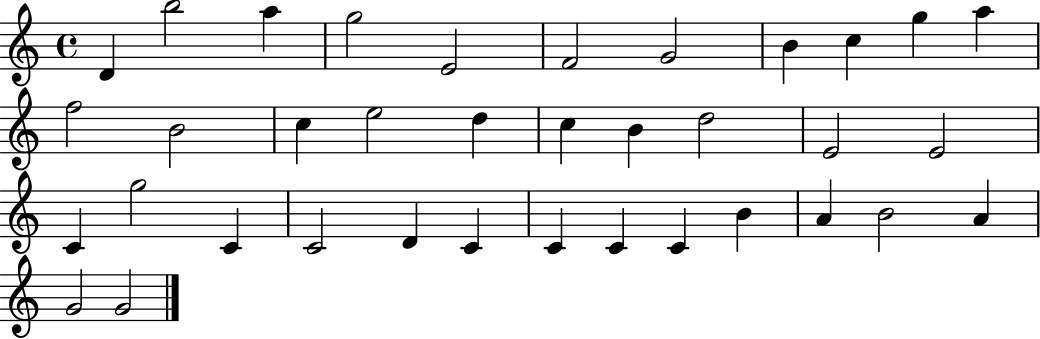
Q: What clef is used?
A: treble